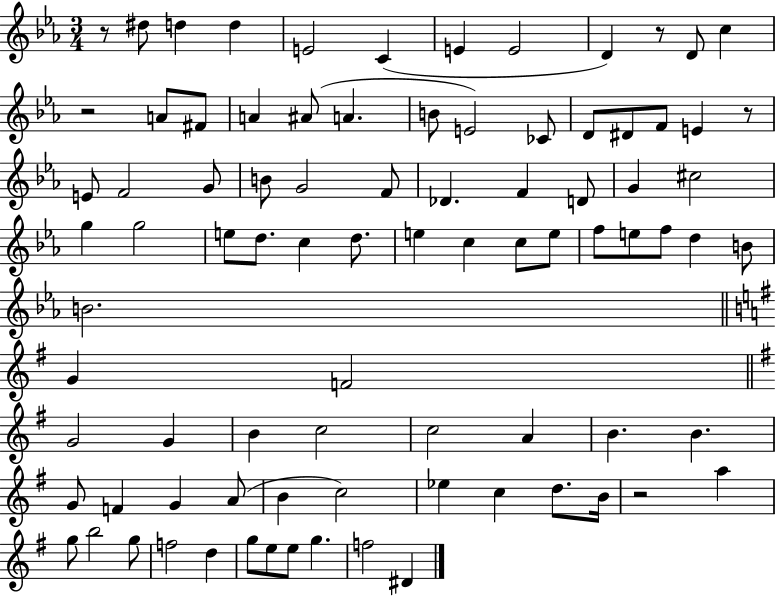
X:1
T:
M:3/4
L:1/8
K:Eb
z ^d =d2 =d2 | =E4 (C2 | =E2 =E4 | D2) z D c2 |
z4 =A ^F | =A2 (^A =A3 | =B =E4) _C | D ^D F =E2 z |
=E F4 G | =B G4 F | _D3 F2 =D | G2 ^c4 |
g2 g4 | =e d3/2 c2 d3/2 | =e2 c2 c =e | f =e f d2 =B |
=B6 ||
K:G
G2 =F4 ||
K:G
G4 G2 | B2 c4 | c4 A2 | B3 B3 |
G =F2 G2 (A | B2 c4) | _e2 c2 d3/2 B/2 | z4 a2 |
g b4 g | =f4 d2 | g e e g3 | =f4 ^D2 |]